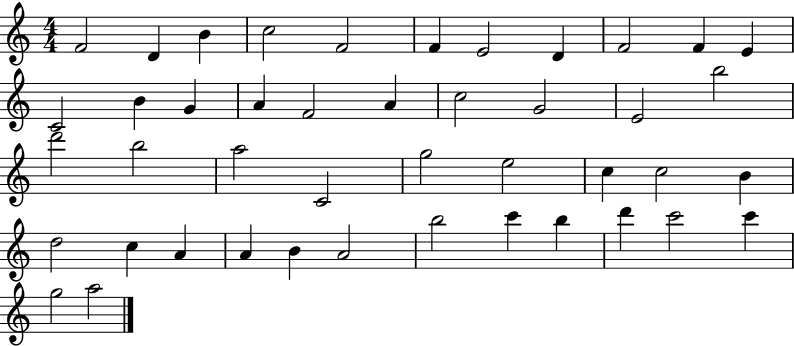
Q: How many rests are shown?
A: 0